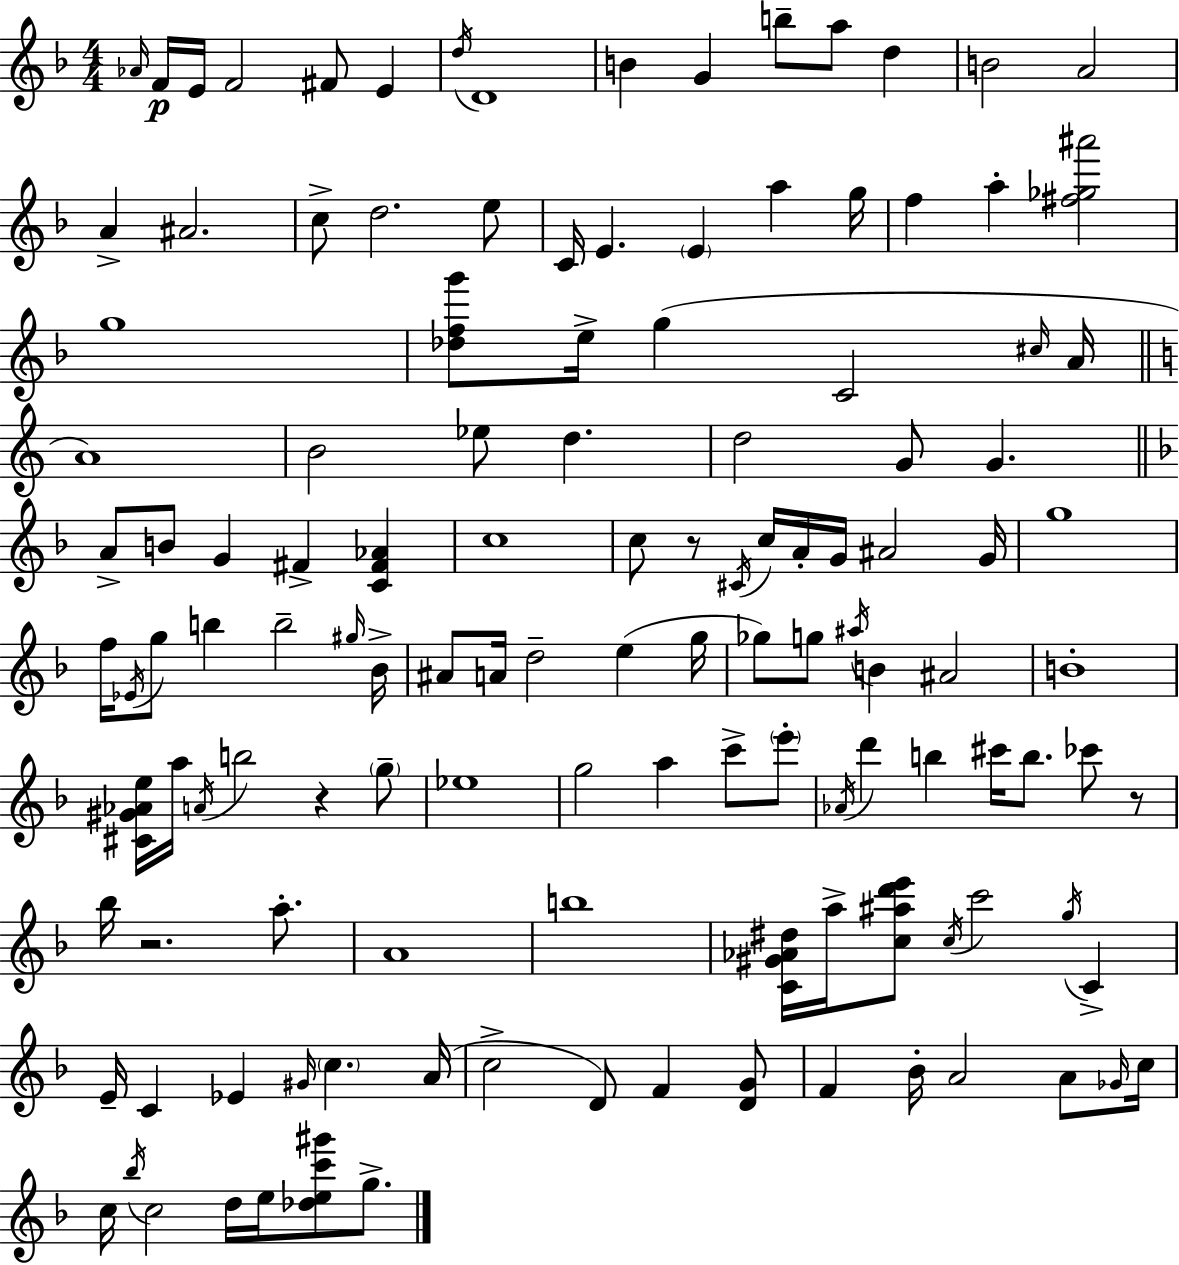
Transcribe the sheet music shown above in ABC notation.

X:1
T:
M:4/4
L:1/8
K:Dm
{_A/2} !p!F/2 E/2 F4 ^F E2 | {/d/2} D8 | =B2 G2 !tenuto!=b a d2 | =B4 A4 |
!accent!A2 ^A6 | !accent!c d6 e | C/2 E3 E2 a2 g/2 | f2 .a2 [^f_g^a']4 |
g8 | [_dfg'] !accent!e/2 (g2 C4 {^c/2} A/2 ||
K:C
A8) | B4 _e d3 | d4 G G3 ||
K:F
!accent!A =B G2 !accent!^F2 [C^F_A]2 | c8 | c z {/^C/2} =c/2 .A/2 G/2 ^A4 G/2 | g8 |
f/2 {/_E/2} g =b2 !tenuto!=b4 {^g/2} !accent!_B/2 | ^A =A/2 !tenuto!d4 (e2 g/2 | _g) =g {/^a/2} =B2 ^A4 | .=B8 |
[^C^G_Ae]/2 =a/2 {/=A/2} =b4 z2 !tenuto!=g | _e8 | g4 a2 !accent!c' .e' | {/_A/2} d'2 =b2 ^c'/2 =b3/2 _c' z |
b/2 z6 .a3/2 | A8 | =b8 | [C^G_A^d]/2 !accent!=a/2 [c^a=d'e'] {/c/2} c'4 {/=g/2} !accent!C2 |
!tenuto!E/2 C2 _E2 {^G/2} c3 (A/2 | !accent!c4 D) F2 [DG] | F2 .B/2 A4 A {_G/2} c/2 | c/2 {/b/2} c4 d/2 e/2 [_dec'^g'] !accent!=g3/2 |]